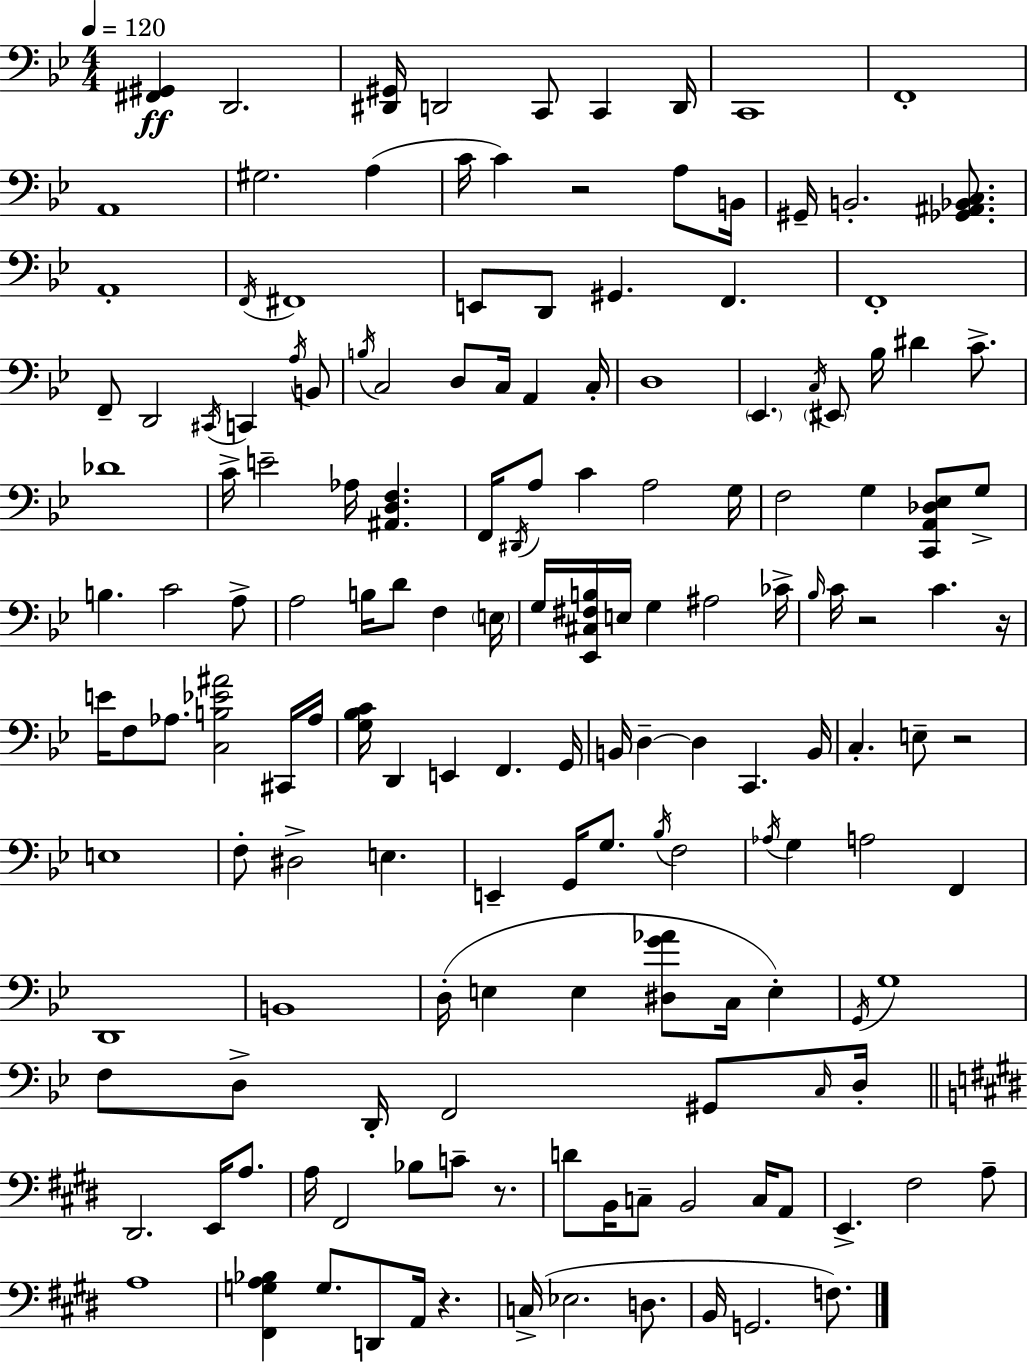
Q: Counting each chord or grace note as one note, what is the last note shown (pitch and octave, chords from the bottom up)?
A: F3